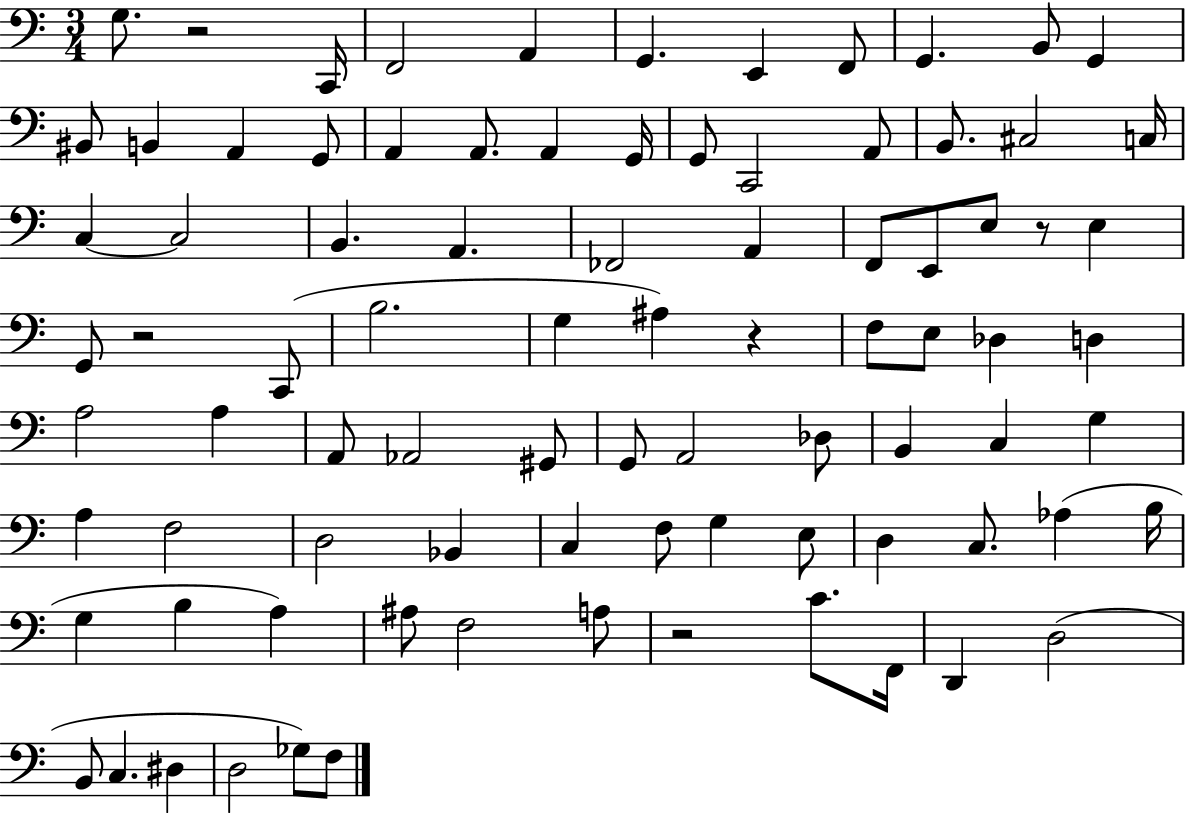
X:1
T:
M:3/4
L:1/8
K:C clef=bass
G,3/2 z4 C,,/2 | F,,4 A,,2 | G,,3 E,,2 F,, | G,,3 B,, G,,2 |
^B,, =B,,2 A,,2 G,, | A,,2 A,,3/2 A,,2 G,,/2 | G,, C,,4 A,, | B,,3/2 ^C,4 =C,/2 |
C,2- C,4 | B,,3 A,,3 | _F,,4 A,,2 | F,, E,, E, z E,2 |
G,, z4 (C,, | B,6 | G,2 ^A,2) z2 | F, E, _D,2 =D,2 |
A,4 A,2 | A,, _A,,4 ^G,, | G,, A,,4 _D, | B,,2 C,2 G,2 |
A,2 F,4 | D,4 _B,,2 | C,2 F, G,2 E, | D,2 C,3/2 (_A,2 B,/2 |
G,2 B,2 A,2) | ^A, F,4 =A, | z4 C3/2 F,,/2 | D,,2 (D,4 |
B,, C,3 ^D,2 | D,4 _G,) F, |]